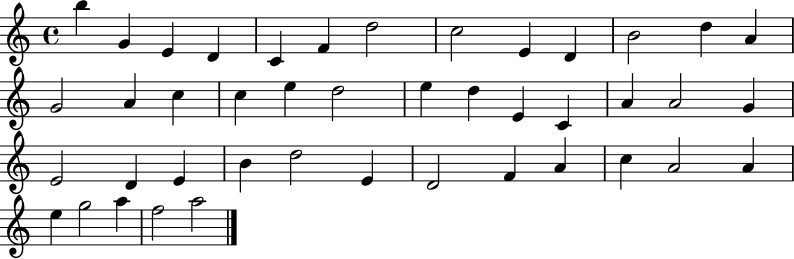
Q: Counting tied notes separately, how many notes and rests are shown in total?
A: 43